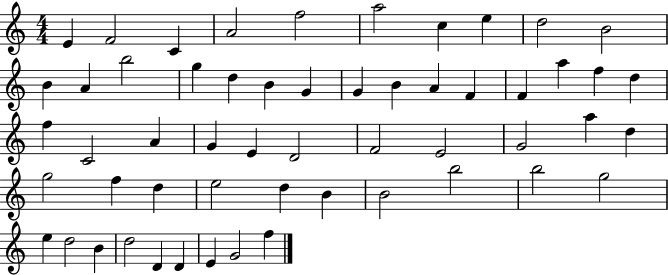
E4/q F4/h C4/q A4/h F5/h A5/h C5/q E5/q D5/h B4/h B4/q A4/q B5/h G5/q D5/q B4/q G4/q G4/q B4/q A4/q F4/q F4/q A5/q F5/q D5/q F5/q C4/h A4/q G4/q E4/q D4/h F4/h E4/h G4/h A5/q D5/q G5/h F5/q D5/q E5/h D5/q B4/q B4/h B5/h B5/h G5/h E5/q D5/h B4/q D5/h D4/q D4/q E4/q G4/h F5/q